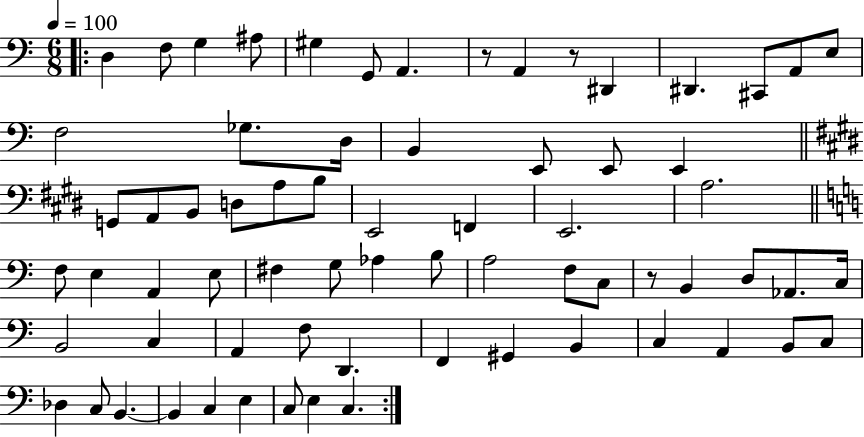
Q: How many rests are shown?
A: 3